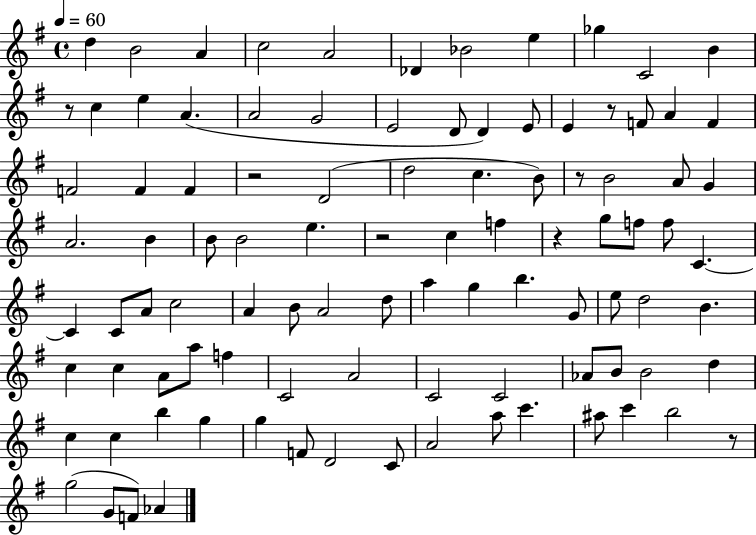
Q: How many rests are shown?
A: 7